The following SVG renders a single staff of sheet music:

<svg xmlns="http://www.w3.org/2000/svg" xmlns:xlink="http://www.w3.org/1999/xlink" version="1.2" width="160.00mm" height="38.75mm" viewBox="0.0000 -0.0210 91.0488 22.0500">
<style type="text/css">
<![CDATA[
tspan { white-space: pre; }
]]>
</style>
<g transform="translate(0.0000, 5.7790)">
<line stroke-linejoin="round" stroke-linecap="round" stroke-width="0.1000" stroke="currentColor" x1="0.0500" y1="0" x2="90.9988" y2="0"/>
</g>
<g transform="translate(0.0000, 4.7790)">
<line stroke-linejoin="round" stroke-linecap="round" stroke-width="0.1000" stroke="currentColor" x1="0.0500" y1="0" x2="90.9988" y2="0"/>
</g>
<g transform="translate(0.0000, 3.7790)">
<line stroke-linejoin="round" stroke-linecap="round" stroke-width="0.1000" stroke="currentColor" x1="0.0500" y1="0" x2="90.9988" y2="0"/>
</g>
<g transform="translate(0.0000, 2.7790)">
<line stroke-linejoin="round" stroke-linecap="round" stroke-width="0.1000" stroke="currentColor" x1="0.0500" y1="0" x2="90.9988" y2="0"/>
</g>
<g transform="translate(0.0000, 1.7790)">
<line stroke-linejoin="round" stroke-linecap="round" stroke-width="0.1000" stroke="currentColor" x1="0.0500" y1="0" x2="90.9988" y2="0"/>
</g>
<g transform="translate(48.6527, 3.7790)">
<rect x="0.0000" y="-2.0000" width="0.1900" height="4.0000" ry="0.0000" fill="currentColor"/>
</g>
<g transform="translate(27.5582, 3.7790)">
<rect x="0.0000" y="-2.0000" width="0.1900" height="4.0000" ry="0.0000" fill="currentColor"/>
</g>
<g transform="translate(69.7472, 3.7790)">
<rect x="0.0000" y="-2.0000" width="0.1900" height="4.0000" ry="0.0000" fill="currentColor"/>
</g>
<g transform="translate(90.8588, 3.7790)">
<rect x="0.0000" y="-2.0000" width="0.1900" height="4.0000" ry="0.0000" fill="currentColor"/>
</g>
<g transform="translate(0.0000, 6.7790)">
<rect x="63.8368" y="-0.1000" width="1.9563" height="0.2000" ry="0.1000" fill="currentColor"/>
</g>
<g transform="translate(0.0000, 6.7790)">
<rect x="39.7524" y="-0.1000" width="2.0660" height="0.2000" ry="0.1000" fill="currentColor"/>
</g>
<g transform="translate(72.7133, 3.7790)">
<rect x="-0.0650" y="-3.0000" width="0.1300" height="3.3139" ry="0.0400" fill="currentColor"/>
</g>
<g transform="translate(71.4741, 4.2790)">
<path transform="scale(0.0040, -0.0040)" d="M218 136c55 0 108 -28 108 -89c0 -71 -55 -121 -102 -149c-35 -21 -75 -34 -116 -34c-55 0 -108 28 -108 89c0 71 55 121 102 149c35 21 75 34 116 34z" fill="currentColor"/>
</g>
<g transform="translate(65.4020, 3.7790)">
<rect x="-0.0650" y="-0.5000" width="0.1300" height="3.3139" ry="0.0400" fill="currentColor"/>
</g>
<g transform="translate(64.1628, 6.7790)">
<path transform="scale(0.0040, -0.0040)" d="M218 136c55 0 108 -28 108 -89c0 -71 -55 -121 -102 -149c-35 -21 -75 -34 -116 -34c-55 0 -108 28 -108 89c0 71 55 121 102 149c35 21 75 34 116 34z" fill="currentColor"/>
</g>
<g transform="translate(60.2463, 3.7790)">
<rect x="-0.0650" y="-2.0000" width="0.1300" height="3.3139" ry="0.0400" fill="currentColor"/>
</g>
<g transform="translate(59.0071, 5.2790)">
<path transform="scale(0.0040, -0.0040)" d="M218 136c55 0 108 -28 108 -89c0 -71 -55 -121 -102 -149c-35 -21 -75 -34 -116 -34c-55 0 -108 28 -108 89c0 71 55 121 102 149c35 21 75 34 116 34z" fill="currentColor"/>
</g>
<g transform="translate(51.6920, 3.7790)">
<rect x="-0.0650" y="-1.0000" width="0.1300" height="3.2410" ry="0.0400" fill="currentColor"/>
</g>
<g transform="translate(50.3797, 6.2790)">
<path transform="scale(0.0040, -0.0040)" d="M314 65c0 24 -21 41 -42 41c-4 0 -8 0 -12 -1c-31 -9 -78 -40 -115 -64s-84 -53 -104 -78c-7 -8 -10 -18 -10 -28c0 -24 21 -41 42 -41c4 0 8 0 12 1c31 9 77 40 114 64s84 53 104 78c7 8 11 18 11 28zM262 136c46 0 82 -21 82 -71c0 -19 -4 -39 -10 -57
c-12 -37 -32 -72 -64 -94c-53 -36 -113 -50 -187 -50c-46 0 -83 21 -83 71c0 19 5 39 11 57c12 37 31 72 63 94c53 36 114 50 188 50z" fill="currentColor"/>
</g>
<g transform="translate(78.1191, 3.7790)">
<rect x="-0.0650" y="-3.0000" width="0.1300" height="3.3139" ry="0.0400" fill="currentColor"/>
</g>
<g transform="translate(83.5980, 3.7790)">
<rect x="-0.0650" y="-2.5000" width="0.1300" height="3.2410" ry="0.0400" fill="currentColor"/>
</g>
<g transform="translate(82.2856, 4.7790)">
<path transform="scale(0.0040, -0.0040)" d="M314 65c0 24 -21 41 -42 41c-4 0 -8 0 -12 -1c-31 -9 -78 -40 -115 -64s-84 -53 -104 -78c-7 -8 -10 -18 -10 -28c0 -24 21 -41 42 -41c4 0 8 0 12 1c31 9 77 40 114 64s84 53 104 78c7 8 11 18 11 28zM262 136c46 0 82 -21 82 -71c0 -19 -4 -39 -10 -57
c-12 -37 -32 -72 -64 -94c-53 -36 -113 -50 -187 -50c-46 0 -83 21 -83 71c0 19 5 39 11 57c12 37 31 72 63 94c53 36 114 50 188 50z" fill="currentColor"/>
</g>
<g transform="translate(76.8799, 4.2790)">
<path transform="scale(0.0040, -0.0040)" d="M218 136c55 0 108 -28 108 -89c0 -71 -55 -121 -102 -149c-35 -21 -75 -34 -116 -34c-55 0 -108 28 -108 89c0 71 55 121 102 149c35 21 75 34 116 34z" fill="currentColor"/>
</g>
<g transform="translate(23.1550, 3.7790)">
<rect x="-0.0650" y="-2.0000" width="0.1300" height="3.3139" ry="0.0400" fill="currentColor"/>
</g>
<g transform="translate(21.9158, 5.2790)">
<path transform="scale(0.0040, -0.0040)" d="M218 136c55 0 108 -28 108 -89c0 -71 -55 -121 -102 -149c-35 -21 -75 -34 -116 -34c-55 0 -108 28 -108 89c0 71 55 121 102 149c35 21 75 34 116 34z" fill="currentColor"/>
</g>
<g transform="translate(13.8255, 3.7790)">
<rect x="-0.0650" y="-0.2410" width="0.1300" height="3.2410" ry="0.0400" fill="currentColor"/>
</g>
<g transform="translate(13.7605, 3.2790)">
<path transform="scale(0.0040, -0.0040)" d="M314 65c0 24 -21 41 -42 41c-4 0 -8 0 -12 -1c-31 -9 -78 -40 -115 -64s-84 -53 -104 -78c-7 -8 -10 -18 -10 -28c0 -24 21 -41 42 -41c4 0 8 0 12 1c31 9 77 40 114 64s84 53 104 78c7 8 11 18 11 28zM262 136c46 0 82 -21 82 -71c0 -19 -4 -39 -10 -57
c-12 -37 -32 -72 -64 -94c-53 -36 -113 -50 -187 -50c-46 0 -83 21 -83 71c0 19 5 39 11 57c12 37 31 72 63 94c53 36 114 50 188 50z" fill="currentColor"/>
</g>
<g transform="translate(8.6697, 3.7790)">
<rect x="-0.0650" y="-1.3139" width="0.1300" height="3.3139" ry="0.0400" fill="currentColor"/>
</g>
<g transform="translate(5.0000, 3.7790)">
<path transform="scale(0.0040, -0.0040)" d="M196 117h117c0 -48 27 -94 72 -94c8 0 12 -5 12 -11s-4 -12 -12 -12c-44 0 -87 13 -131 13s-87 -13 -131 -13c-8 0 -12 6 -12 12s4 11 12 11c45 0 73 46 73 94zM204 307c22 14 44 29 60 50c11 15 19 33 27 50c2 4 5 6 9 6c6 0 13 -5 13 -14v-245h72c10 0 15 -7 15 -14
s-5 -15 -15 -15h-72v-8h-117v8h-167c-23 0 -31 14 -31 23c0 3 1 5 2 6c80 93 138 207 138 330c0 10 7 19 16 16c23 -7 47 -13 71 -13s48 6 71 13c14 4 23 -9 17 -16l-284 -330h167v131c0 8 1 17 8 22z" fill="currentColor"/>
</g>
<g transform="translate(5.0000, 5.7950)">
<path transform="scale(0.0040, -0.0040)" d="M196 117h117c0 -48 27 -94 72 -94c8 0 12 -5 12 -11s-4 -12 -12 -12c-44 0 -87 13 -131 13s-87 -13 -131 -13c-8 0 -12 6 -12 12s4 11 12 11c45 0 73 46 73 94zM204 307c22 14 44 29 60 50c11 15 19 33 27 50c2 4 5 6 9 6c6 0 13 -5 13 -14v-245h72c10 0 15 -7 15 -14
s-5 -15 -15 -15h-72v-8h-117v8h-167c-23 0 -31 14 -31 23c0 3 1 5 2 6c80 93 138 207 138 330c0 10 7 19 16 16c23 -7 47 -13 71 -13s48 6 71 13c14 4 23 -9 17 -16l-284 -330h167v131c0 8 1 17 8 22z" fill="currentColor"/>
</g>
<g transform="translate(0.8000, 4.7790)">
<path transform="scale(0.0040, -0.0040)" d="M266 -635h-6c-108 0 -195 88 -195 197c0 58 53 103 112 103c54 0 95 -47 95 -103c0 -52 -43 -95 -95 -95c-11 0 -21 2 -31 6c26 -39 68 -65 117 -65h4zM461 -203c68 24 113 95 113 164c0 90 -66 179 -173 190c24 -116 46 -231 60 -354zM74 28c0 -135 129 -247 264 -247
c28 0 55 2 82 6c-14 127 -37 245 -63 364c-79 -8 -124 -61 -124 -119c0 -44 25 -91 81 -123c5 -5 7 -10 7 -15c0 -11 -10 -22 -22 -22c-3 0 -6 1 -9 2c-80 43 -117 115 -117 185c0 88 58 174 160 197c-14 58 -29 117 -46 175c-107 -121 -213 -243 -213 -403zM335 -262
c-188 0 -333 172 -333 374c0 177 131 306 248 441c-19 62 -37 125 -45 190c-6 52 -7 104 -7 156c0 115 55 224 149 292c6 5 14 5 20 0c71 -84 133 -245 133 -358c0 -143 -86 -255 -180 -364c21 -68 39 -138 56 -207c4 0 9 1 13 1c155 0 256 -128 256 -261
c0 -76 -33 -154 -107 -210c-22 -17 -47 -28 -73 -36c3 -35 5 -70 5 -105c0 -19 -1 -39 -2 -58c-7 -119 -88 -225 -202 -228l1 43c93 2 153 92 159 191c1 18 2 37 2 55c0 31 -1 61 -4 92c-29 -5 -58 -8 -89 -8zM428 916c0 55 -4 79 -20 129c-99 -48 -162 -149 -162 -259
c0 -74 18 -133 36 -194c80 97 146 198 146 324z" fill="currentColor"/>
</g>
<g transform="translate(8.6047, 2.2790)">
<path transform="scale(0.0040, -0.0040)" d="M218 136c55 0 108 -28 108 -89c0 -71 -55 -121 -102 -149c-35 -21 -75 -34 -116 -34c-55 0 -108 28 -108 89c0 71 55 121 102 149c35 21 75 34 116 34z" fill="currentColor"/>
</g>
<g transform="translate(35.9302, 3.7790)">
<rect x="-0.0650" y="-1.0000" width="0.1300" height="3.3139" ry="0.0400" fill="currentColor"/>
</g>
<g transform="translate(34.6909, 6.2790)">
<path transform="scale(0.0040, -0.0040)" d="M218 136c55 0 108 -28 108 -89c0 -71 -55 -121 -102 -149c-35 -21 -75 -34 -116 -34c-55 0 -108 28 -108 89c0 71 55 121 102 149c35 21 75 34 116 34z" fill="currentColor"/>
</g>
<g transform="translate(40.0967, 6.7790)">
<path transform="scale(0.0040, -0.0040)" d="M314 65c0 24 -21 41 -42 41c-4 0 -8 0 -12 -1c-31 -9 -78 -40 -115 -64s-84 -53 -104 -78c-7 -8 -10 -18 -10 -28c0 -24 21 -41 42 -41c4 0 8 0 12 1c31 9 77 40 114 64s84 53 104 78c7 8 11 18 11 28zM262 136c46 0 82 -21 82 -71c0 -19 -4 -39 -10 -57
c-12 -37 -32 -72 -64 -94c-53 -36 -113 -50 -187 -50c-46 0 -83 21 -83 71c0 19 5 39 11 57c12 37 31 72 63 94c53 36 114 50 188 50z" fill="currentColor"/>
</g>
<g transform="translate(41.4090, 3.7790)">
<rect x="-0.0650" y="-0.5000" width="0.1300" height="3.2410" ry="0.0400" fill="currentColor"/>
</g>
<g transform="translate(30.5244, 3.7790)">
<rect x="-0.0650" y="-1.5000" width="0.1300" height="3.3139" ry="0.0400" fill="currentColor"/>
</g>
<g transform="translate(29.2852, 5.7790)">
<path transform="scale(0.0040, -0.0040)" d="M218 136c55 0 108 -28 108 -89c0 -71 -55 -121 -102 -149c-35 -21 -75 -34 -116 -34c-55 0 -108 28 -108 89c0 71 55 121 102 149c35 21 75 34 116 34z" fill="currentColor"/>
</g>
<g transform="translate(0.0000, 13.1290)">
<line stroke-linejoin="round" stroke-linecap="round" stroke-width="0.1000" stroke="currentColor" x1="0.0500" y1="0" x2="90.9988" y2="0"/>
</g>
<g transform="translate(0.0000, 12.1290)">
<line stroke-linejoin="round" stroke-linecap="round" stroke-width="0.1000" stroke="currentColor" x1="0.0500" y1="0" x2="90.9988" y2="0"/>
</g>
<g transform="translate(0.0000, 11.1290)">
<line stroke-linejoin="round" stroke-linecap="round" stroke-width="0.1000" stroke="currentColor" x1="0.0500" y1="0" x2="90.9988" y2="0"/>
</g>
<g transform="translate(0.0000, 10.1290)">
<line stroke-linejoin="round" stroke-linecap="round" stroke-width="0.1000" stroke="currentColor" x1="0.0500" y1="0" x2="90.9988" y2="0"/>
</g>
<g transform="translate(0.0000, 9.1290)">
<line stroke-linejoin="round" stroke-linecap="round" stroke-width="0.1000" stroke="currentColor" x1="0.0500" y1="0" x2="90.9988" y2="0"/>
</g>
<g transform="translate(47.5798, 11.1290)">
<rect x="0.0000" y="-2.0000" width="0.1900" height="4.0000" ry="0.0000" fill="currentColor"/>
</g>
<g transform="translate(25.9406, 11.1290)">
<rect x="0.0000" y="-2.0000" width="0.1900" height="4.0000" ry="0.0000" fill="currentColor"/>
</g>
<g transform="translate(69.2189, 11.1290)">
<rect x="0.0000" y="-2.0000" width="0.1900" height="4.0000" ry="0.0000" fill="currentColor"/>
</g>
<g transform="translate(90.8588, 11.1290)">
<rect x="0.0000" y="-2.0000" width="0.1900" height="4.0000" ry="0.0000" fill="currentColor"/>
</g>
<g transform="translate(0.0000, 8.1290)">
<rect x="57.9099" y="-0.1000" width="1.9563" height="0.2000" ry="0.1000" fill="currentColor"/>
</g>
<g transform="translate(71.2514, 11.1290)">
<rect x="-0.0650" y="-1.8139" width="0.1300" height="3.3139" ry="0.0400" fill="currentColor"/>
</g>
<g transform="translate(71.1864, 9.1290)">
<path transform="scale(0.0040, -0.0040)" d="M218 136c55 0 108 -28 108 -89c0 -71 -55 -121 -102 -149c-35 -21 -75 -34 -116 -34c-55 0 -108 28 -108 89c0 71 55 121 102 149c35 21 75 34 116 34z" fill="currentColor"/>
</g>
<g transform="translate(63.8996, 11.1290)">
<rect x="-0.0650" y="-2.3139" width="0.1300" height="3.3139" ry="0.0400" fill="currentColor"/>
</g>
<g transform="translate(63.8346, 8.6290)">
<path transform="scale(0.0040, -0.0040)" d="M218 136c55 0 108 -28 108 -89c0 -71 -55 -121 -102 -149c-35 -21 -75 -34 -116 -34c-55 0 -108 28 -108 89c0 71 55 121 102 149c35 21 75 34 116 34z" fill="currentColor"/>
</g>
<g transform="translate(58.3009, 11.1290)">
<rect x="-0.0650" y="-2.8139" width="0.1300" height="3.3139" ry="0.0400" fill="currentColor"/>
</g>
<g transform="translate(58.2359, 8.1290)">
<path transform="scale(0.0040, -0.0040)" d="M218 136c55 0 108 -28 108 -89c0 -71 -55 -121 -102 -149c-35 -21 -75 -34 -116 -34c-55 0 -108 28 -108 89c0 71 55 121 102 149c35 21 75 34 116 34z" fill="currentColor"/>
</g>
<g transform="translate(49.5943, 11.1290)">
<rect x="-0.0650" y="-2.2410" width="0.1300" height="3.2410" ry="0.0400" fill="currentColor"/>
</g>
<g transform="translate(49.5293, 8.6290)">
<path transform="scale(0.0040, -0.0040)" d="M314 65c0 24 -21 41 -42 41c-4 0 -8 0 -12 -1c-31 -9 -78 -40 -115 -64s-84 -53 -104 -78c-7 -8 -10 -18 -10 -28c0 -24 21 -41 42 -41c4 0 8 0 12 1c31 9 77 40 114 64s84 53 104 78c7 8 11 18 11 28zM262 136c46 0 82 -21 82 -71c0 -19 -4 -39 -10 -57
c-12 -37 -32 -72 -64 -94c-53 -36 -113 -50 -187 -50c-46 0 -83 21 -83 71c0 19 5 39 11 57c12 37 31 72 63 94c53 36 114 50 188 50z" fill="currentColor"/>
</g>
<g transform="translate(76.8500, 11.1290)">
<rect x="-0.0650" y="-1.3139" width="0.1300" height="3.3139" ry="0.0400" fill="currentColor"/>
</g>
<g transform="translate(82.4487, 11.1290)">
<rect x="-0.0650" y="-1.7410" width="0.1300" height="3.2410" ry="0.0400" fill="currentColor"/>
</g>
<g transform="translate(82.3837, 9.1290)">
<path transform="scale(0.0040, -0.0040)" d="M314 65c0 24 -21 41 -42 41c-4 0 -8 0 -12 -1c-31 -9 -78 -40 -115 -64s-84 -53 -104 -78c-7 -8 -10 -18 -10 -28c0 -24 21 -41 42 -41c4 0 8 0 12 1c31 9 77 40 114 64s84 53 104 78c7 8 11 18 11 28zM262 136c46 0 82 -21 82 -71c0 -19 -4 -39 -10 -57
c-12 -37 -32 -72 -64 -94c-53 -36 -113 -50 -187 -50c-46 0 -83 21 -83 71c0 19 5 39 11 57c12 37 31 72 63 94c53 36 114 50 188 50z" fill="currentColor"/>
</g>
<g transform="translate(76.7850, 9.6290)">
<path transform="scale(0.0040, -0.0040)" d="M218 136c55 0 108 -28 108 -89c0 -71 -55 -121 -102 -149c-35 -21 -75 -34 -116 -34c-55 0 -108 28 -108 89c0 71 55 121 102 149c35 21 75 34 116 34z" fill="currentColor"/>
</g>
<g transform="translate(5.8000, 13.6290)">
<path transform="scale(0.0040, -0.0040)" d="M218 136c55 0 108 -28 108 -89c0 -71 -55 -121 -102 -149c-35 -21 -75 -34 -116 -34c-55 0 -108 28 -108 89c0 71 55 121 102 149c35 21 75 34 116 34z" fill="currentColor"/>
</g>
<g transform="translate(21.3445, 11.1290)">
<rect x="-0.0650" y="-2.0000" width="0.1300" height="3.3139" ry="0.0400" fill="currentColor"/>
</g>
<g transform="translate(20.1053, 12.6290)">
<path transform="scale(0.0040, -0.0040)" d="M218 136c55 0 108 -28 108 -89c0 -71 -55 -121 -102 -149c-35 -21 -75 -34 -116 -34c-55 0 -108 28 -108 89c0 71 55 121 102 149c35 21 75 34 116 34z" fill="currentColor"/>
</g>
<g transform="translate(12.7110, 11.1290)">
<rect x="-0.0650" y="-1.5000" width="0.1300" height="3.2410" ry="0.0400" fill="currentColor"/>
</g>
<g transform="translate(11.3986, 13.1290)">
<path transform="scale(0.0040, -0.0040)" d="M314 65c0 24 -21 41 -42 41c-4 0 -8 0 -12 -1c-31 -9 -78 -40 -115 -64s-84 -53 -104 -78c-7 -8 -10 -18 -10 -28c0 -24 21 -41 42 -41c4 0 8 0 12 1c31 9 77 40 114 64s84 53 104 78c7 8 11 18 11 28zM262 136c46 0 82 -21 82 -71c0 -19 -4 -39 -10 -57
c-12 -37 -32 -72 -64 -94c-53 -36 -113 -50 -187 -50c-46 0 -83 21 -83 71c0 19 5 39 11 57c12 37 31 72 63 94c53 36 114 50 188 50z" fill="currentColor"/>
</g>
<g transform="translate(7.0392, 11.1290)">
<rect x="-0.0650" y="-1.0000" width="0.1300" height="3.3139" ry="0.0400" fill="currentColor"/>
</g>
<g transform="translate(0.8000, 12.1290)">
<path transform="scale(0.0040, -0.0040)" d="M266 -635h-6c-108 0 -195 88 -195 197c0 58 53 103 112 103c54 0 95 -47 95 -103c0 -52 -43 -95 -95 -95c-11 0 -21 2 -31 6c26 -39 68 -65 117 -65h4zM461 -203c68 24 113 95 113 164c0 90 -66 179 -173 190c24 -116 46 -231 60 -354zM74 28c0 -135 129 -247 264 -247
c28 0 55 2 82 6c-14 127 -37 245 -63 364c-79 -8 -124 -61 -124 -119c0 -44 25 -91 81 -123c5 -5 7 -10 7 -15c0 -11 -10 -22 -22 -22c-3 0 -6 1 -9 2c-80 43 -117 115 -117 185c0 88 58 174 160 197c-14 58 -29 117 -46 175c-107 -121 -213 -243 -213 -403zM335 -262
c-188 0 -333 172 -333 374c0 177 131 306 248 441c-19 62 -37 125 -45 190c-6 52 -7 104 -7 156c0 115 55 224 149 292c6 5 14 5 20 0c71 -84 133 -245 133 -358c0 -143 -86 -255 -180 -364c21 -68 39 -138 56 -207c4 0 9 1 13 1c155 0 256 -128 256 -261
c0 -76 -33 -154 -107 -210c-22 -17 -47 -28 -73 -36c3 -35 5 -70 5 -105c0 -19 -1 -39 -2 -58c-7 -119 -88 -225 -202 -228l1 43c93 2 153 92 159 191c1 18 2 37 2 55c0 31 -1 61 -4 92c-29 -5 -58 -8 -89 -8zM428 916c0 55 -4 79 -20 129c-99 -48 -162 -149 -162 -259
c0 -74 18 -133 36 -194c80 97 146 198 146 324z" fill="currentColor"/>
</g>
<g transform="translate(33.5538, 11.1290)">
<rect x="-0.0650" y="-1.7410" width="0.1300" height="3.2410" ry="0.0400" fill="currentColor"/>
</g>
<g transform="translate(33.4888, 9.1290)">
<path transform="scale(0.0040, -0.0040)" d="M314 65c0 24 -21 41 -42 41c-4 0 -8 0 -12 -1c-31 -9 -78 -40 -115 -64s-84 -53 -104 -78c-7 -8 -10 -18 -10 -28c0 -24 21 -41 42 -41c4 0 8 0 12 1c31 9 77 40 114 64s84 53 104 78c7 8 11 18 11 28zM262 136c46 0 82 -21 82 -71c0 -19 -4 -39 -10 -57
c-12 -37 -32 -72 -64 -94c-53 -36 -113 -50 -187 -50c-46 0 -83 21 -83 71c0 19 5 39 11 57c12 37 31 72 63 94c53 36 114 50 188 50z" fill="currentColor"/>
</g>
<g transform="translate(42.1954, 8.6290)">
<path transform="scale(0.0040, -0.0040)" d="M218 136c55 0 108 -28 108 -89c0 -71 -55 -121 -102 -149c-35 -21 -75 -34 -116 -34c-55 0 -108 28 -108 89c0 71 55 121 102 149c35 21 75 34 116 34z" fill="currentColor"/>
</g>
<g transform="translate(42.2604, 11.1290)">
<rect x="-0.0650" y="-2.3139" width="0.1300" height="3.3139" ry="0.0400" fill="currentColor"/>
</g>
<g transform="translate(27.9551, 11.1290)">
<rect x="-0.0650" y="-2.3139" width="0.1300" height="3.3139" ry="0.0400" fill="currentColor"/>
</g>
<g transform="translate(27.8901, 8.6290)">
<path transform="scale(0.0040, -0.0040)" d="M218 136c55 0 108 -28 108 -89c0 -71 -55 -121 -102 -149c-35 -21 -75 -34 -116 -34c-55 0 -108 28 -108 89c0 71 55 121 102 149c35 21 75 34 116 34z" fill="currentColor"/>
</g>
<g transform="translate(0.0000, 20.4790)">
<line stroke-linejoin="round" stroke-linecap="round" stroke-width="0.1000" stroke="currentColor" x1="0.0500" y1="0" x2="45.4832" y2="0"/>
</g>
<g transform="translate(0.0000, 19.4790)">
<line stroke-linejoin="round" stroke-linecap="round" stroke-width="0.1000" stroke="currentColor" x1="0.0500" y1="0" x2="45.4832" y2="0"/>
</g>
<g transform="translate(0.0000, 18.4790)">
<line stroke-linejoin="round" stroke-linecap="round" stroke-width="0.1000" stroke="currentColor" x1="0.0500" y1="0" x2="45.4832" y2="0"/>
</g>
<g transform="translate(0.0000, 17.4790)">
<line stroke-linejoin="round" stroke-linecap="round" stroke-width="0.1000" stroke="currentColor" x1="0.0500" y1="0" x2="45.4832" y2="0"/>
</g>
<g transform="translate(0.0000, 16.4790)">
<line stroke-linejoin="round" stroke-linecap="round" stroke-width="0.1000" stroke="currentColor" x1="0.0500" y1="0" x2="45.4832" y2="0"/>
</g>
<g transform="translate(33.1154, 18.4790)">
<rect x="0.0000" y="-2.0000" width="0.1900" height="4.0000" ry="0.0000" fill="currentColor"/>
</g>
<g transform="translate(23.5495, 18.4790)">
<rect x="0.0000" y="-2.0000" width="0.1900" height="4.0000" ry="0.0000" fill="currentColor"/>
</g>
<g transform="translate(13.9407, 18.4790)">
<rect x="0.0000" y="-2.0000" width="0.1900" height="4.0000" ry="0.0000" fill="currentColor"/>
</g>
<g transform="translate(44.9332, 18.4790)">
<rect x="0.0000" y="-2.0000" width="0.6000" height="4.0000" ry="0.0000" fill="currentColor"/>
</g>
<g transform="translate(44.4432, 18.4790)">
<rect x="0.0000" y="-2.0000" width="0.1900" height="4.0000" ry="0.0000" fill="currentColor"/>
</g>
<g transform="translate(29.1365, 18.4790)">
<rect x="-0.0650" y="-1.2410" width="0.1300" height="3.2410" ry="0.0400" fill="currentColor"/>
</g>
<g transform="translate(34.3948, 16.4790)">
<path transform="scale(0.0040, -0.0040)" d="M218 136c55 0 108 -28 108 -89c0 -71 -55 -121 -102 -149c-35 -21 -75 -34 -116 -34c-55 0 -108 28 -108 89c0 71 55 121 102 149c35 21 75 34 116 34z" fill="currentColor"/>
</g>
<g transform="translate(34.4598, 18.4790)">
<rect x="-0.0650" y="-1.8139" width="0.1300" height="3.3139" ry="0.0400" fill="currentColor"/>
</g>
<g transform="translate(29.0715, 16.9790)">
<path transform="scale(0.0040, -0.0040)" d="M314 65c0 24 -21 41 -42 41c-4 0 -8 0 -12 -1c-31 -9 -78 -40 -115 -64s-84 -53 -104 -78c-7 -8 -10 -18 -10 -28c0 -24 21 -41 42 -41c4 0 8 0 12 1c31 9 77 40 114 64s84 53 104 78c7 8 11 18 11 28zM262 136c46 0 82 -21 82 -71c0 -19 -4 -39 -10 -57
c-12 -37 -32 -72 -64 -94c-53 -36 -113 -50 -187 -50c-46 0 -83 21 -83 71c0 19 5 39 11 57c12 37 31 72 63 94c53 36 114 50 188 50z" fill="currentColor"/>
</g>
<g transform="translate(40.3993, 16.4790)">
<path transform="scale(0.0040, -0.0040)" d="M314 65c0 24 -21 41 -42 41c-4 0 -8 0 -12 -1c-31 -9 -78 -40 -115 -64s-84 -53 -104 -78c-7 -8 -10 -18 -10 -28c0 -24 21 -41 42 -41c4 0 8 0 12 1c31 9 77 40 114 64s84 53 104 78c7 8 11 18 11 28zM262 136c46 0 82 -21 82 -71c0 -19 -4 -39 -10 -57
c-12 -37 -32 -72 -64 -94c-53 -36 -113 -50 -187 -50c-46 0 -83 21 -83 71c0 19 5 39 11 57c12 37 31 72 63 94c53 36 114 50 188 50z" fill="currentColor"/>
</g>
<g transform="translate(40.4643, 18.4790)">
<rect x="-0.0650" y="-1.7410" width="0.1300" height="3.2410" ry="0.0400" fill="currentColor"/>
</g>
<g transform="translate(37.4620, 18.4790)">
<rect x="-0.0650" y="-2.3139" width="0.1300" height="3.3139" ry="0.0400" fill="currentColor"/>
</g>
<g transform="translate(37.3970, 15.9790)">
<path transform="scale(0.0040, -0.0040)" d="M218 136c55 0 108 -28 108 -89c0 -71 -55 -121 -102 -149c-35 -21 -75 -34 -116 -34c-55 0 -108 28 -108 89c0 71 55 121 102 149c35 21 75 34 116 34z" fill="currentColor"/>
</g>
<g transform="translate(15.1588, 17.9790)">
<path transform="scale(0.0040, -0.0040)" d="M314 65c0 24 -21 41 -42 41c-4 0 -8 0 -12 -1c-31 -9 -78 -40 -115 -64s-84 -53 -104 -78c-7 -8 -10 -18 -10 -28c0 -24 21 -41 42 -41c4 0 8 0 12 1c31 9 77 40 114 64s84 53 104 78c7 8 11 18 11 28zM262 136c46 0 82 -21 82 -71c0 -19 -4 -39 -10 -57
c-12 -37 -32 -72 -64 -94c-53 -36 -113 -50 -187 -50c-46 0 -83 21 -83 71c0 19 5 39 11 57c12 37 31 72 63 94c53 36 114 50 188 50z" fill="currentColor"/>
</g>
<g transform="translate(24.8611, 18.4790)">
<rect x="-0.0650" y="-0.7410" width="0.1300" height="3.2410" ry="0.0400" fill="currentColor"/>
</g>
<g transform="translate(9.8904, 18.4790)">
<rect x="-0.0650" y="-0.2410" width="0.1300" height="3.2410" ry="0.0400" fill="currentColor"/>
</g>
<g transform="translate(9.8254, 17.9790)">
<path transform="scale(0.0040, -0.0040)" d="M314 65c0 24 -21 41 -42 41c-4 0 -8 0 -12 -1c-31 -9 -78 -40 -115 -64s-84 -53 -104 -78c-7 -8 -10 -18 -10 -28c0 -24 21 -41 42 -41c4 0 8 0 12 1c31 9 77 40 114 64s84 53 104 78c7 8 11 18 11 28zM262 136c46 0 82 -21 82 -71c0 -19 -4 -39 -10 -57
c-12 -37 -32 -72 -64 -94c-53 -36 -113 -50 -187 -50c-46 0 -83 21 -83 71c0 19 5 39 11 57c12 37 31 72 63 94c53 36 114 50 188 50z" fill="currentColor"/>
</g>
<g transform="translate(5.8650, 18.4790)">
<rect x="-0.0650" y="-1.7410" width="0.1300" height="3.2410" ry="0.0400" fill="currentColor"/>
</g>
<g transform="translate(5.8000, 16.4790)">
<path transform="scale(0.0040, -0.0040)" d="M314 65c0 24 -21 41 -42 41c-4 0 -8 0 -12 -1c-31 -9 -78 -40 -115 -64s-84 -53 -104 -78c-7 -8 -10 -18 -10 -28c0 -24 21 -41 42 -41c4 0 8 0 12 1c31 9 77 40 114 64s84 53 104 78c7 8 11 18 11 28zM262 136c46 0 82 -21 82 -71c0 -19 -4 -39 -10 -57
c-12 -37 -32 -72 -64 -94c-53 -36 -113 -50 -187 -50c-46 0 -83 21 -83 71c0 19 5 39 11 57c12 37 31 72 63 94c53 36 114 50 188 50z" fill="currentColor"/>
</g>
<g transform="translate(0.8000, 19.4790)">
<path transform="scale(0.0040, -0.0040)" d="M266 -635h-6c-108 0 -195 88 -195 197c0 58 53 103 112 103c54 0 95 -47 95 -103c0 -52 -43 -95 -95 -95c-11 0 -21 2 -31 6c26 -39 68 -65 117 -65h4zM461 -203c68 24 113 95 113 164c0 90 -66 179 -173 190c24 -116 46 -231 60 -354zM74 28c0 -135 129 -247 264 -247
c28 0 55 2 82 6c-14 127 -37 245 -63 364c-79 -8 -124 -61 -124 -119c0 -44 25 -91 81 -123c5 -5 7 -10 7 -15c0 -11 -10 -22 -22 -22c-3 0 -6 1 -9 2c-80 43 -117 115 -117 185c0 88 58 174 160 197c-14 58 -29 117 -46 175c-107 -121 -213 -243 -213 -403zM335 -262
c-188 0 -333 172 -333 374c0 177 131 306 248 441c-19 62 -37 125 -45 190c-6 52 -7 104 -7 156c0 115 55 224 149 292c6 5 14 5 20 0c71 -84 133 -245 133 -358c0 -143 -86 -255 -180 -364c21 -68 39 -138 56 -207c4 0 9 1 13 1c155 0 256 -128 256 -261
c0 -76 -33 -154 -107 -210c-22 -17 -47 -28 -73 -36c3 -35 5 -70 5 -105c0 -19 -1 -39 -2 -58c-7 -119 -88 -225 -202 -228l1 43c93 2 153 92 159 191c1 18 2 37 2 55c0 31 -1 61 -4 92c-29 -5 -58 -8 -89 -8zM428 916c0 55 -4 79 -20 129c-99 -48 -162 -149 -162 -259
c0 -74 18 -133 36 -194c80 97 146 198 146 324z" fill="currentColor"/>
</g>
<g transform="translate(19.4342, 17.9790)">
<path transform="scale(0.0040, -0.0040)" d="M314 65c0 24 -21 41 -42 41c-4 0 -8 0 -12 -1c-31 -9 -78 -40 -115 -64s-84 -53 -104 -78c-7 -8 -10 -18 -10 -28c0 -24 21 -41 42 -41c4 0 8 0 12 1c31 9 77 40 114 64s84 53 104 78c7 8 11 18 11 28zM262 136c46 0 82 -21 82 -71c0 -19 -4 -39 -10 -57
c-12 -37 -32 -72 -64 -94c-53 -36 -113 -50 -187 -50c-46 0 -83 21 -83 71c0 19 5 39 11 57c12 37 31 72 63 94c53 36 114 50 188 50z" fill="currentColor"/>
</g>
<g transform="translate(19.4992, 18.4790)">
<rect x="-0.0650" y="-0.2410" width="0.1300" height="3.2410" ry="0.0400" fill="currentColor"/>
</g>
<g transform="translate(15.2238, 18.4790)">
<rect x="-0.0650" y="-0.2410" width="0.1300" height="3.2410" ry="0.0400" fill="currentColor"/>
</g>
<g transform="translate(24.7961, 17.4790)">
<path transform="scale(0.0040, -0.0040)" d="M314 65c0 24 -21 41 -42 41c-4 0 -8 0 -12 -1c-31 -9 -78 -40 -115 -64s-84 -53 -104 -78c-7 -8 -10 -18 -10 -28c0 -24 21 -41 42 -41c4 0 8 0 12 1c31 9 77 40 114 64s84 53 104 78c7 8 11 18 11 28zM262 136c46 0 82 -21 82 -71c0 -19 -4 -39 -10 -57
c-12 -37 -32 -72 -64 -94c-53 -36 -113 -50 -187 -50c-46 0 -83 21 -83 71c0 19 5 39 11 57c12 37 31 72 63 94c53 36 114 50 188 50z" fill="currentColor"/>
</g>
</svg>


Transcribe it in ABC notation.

X:1
T:
M:4/4
L:1/8
K:C
e2 c4 F2 | E2 D2 C4 | D4 F2 C2 | A2 A2 G4 |
D2 E4 F2 | g2 f4 g2 | g4 a2 g2 | f2 e2 f4 |
f4 c4 | c4 c4 | d4 e4 | f2 g2 f4 |]